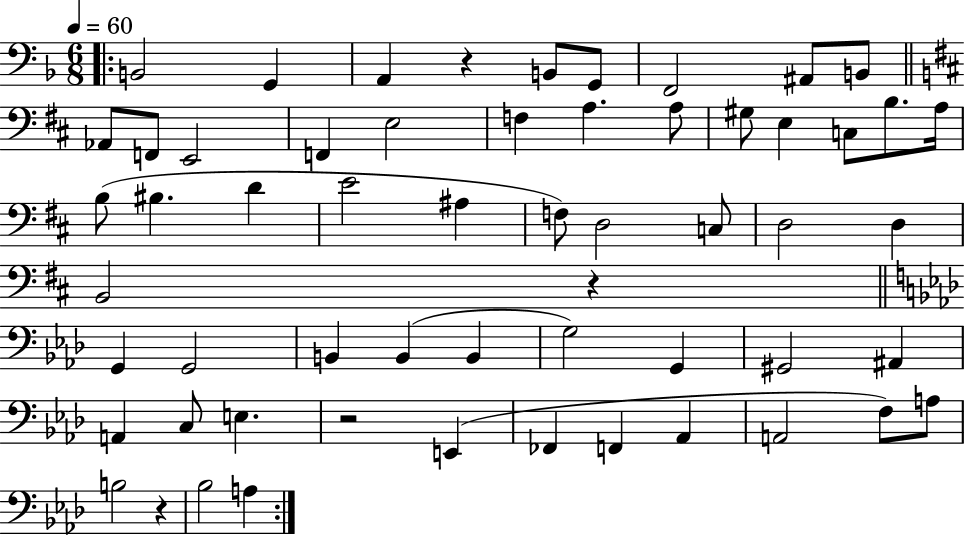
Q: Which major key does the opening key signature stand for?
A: F major